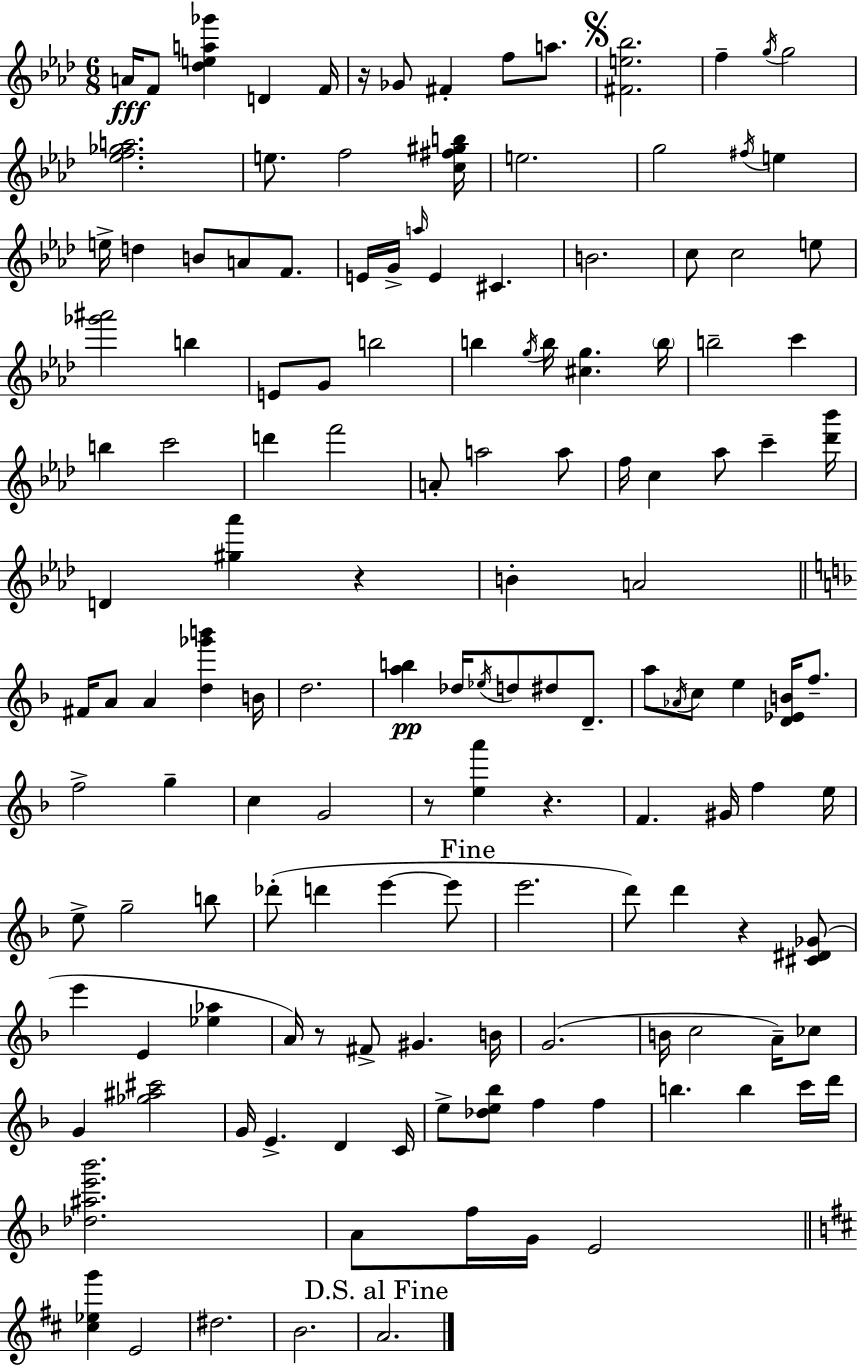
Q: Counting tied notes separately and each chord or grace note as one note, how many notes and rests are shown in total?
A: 143